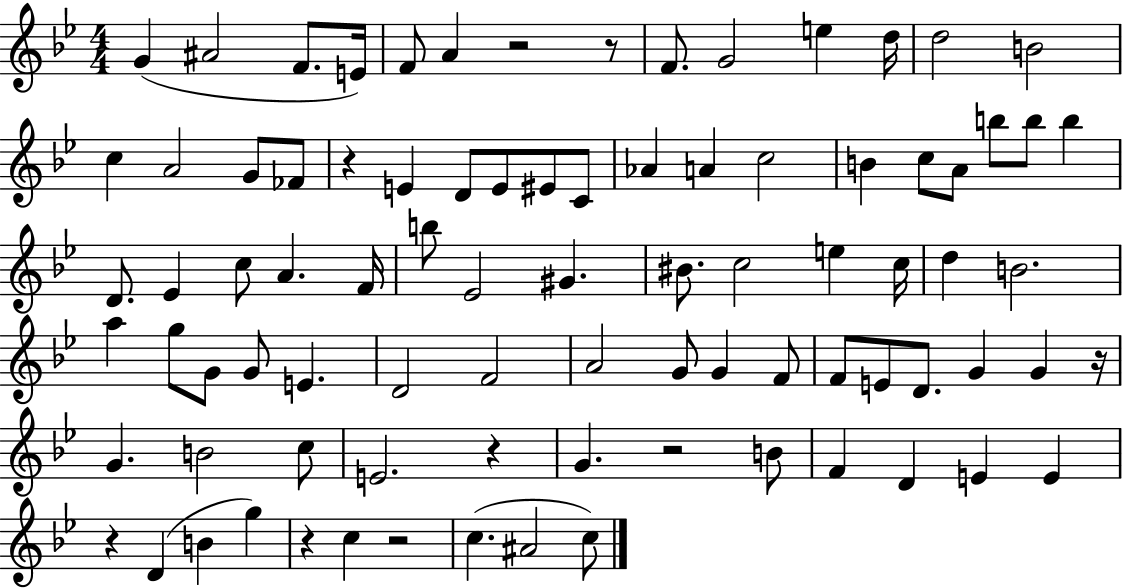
G4/q A#4/h F4/e. E4/s F4/e A4/q R/h R/e F4/e. G4/h E5/q D5/s D5/h B4/h C5/q A4/h G4/e Fb4/e R/q E4/q D4/e E4/e E#4/e C4/e Ab4/q A4/q C5/h B4/q C5/e A4/e B5/e B5/e B5/q D4/e. Eb4/q C5/e A4/q. F4/s B5/e Eb4/h G#4/q. B#4/e. C5/h E5/q C5/s D5/q B4/h. A5/q G5/e G4/e G4/e E4/q. D4/h F4/h A4/h G4/e G4/q F4/e F4/e E4/e D4/e. G4/q G4/q R/s G4/q. B4/h C5/e E4/h. R/q G4/q. R/h B4/e F4/q D4/q E4/q E4/q R/q D4/q B4/q G5/q R/q C5/q R/h C5/q. A#4/h C5/e